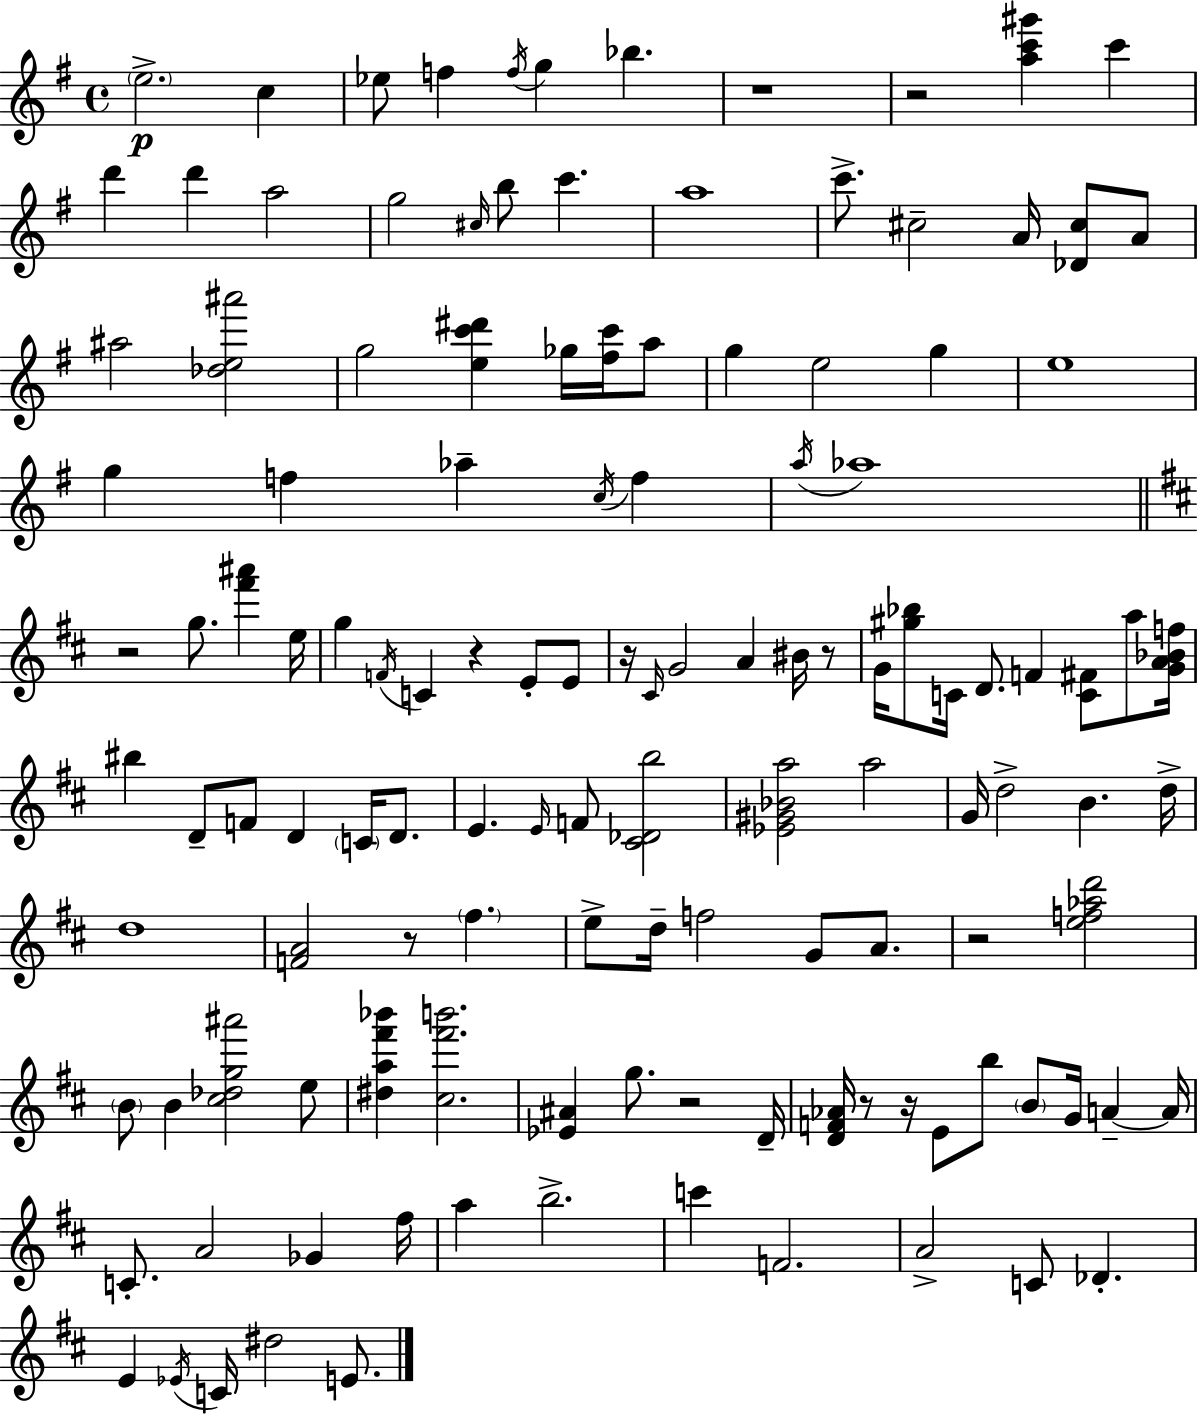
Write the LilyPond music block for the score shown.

{
  \clef treble
  \time 4/4
  \defaultTimeSignature
  \key e \minor
  \parenthesize e''2.->\p c''4 | ees''8 f''4 \acciaccatura { f''16 } g''4 bes''4. | r1 | r2 <a'' c''' gis'''>4 c'''4 | \break d'''4 d'''4 a''2 | g''2 \grace { cis''16 } b''8 c'''4. | a''1 | c'''8.-> cis''2-- a'16 <des' cis''>8 a'8 | \break ais''2 <des'' e'' ais'''>2 | g''2 <e'' c''' dis'''>4 ges''16 <fis'' c'''>16 a''8 | g''4 e''2 g''4 | e''1 | \break g''4 f''4 aes''4-- \acciaccatura { c''16 } f''4 | \acciaccatura { a''16 } aes''1 | \bar "||" \break \key d \major r2 g''8. <fis''' ais'''>4 e''16 | g''4 \acciaccatura { f'16 } c'4 r4 e'8-. e'8 | r16 \grace { cis'16 } g'2 a'4 bis'16 r8 | g'16 <gis'' bes''>8 c'16 d'8. f'4 <c' fis'>8 a''8 <g' a' bes' f''>16 | \break bis''4 d'8-- f'8 d'4 \parenthesize c'16 d'8. | e'4. \grace { e'16 } f'8 <cis' des' b''>2 | <ees' gis' bes' a''>2 a''2 | g'16 d''2-> b'4. d''16-> | \break d''1 | <f' a'>2 r8 \parenthesize fis''4. | e''8-> d''16-- f''2 g'8 a'8. | r2 <e'' f'' aes'' d'''>2 | \break \parenthesize b'8 b'4 <cis'' des'' g'' ais'''>2 e''8 | <dis'' a'' fis''' bes'''>4 <cis'' fis''' b'''>2. | <ees' ais'>4 g''8. r2 d'16-- | <d' f' aes'>16 r8 r16 e'8 b''8 \parenthesize b'8 g'16 a'4--~ a'16 | \break c'8.-. a'2 ges'4 fis''16 | a''4 b''2.-> | c'''4 f'2. | a'2-> c'8 des'4.-. | \break e'4 \acciaccatura { ees'16 } c'16 dis''2 e'8. | \bar "|."
}